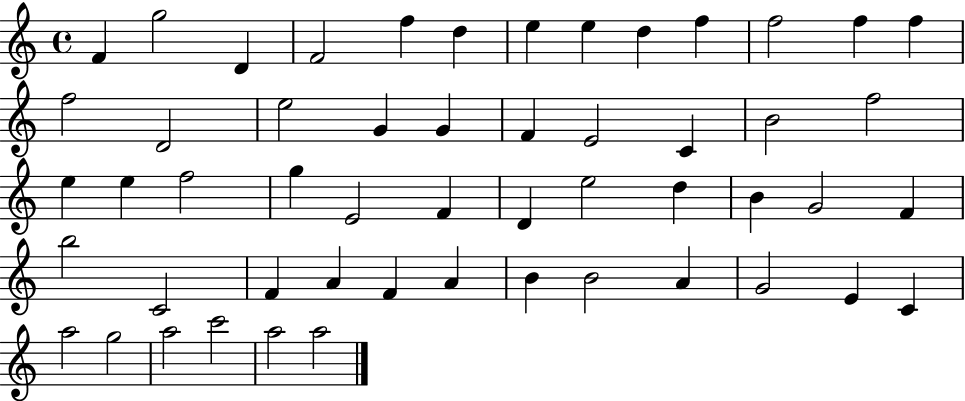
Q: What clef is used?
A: treble